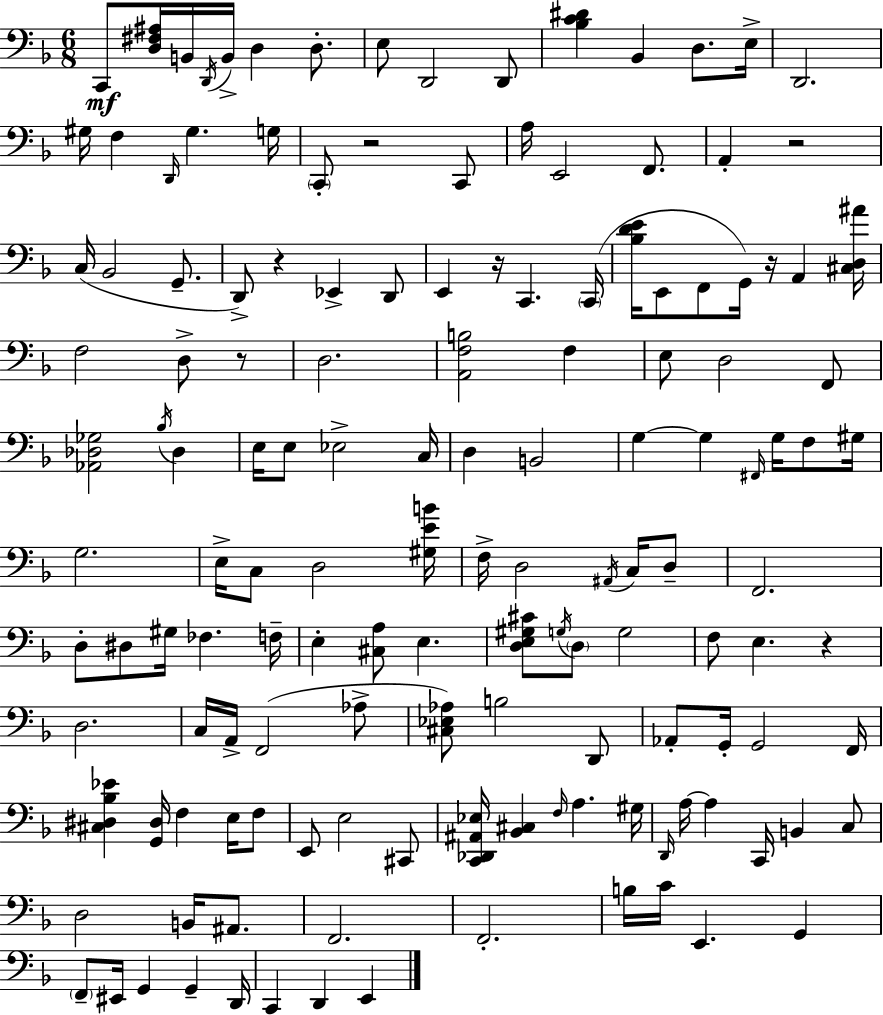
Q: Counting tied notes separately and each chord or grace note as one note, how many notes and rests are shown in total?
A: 144